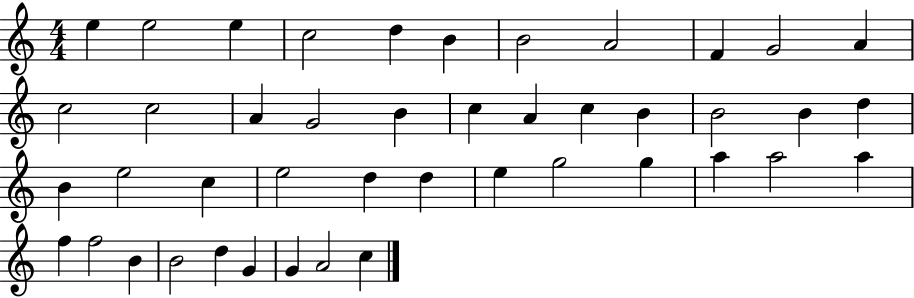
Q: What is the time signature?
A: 4/4